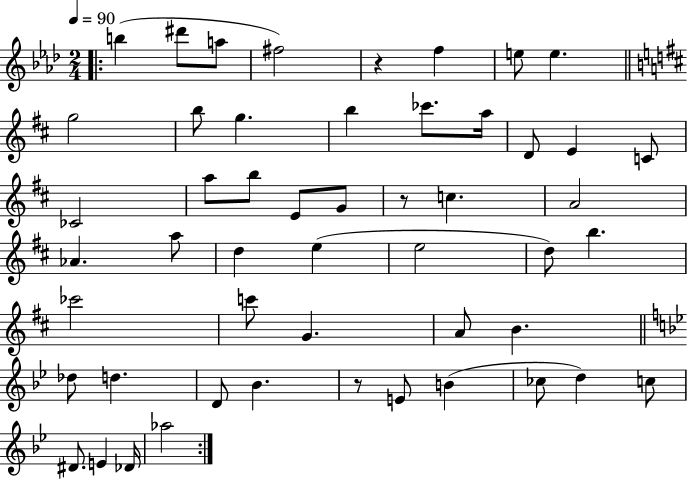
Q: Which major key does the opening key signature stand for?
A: Ab major